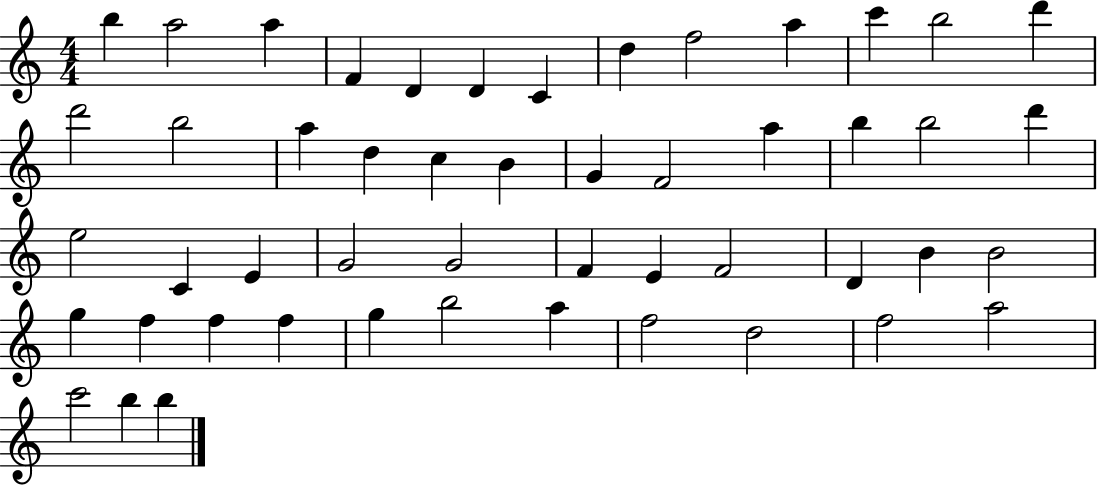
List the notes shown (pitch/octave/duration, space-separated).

B5/q A5/h A5/q F4/q D4/q D4/q C4/q D5/q F5/h A5/q C6/q B5/h D6/q D6/h B5/h A5/q D5/q C5/q B4/q G4/q F4/h A5/q B5/q B5/h D6/q E5/h C4/q E4/q G4/h G4/h F4/q E4/q F4/h D4/q B4/q B4/h G5/q F5/q F5/q F5/q G5/q B5/h A5/q F5/h D5/h F5/h A5/h C6/h B5/q B5/q